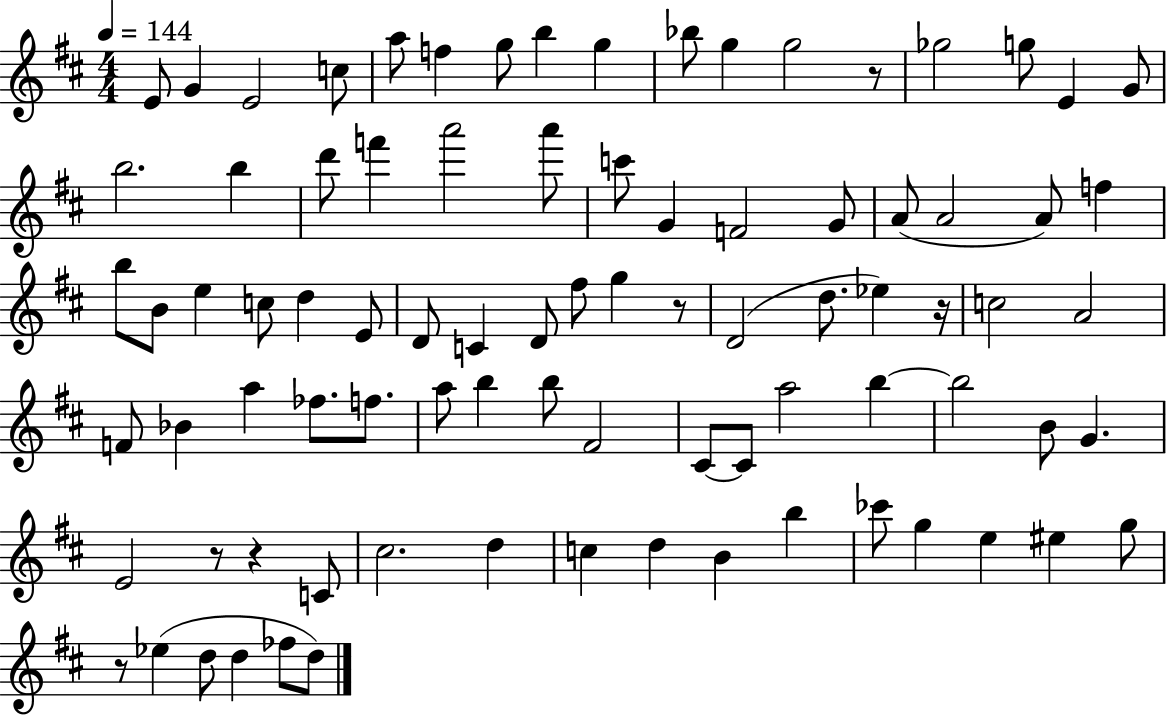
{
  \clef treble
  \numericTimeSignature
  \time 4/4
  \key d \major
  \tempo 4 = 144
  e'8 g'4 e'2 c''8 | a''8 f''4 g''8 b''4 g''4 | bes''8 g''4 g''2 r8 | ges''2 g''8 e'4 g'8 | \break b''2. b''4 | d'''8 f'''4 a'''2 a'''8 | c'''8 g'4 f'2 g'8 | a'8( a'2 a'8) f''4 | \break b''8 b'8 e''4 c''8 d''4 e'8 | d'8 c'4 d'8 fis''8 g''4 r8 | d'2( d''8. ees''4) r16 | c''2 a'2 | \break f'8 bes'4 a''4 fes''8. f''8. | a''8 b''4 b''8 fis'2 | cis'8~ cis'8 a''2 b''4~ | b''2 b'8 g'4. | \break e'2 r8 r4 c'8 | cis''2. d''4 | c''4 d''4 b'4 b''4 | ces'''8 g''4 e''4 eis''4 g''8 | \break r8 ees''4( d''8 d''4 fes''8 d''8) | \bar "|."
}